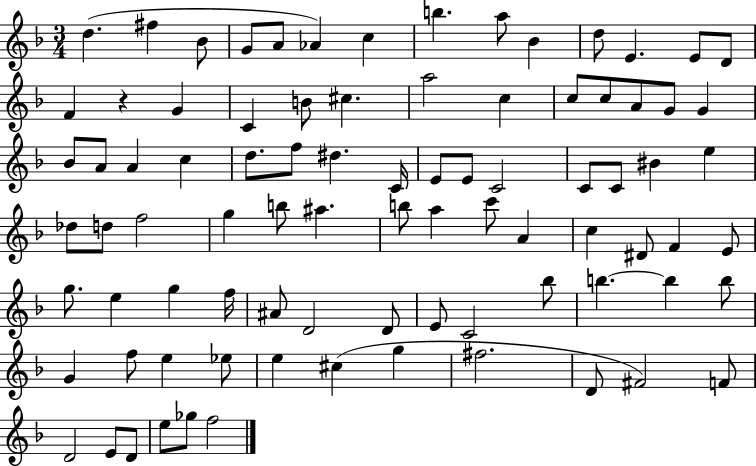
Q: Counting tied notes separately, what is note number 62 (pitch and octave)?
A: D4